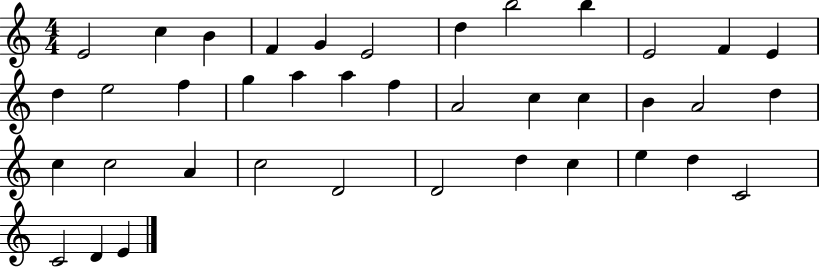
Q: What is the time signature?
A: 4/4